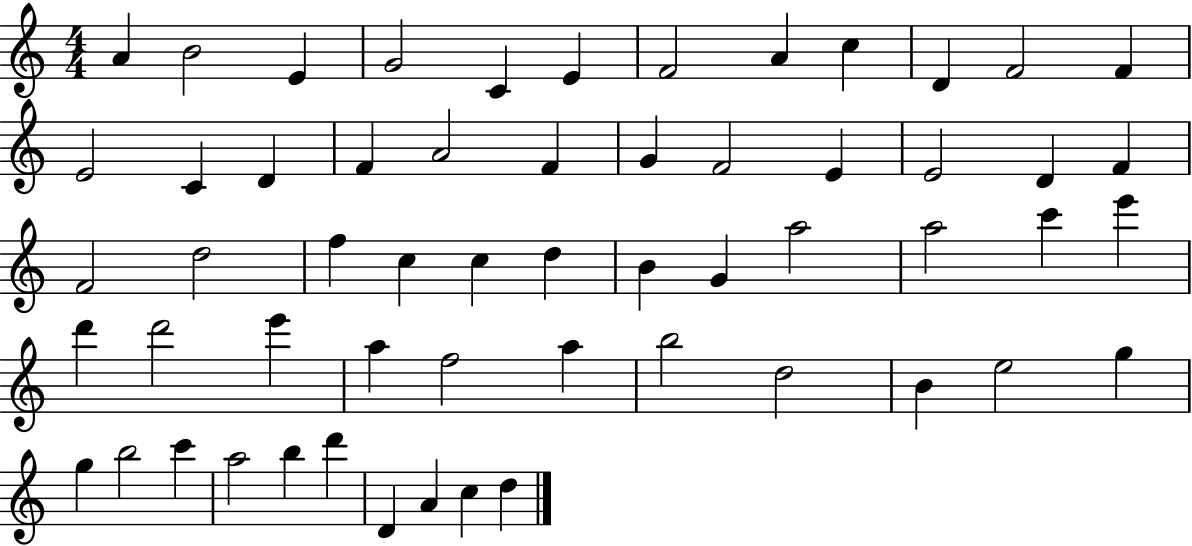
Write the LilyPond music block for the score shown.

{
  \clef treble
  \numericTimeSignature
  \time 4/4
  \key c \major
  a'4 b'2 e'4 | g'2 c'4 e'4 | f'2 a'4 c''4 | d'4 f'2 f'4 | \break e'2 c'4 d'4 | f'4 a'2 f'4 | g'4 f'2 e'4 | e'2 d'4 f'4 | \break f'2 d''2 | f''4 c''4 c''4 d''4 | b'4 g'4 a''2 | a''2 c'''4 e'''4 | \break d'''4 d'''2 e'''4 | a''4 f''2 a''4 | b''2 d''2 | b'4 e''2 g''4 | \break g''4 b''2 c'''4 | a''2 b''4 d'''4 | d'4 a'4 c''4 d''4 | \bar "|."
}